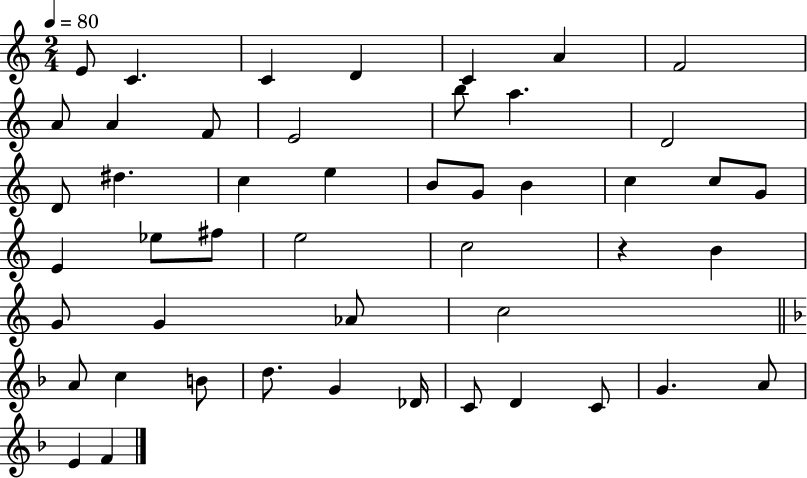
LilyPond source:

{
  \clef treble
  \numericTimeSignature
  \time 2/4
  \key c \major
  \tempo 4 = 80
  e'8 c'4. | c'4 d'4 | c'4 a'4 | f'2 | \break a'8 a'4 f'8 | e'2 | b''8 a''4. | d'2 | \break d'8 dis''4. | c''4 e''4 | b'8 g'8 b'4 | c''4 c''8 g'8 | \break e'4 ees''8 fis''8 | e''2 | c''2 | r4 b'4 | \break g'8 g'4 aes'8 | c''2 | \bar "||" \break \key f \major a'8 c''4 b'8 | d''8. g'4 des'16 | c'8 d'4 c'8 | g'4. a'8 | \break e'4 f'4 | \bar "|."
}